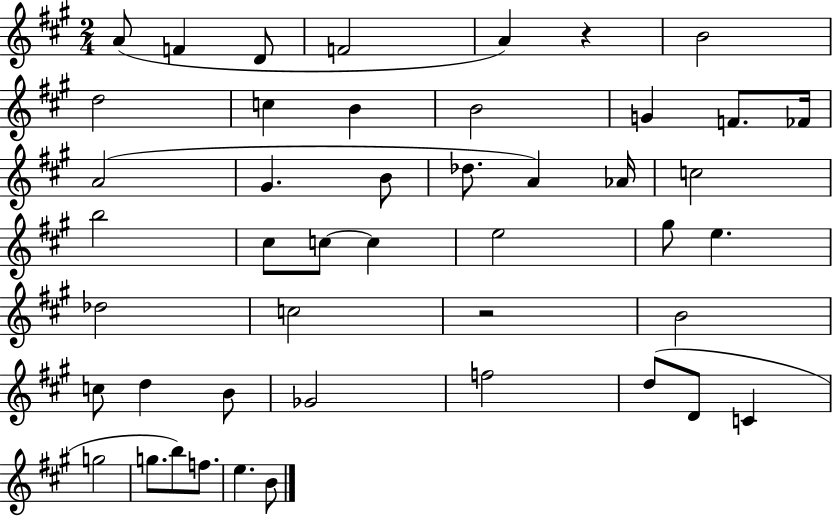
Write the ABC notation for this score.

X:1
T:
M:2/4
L:1/8
K:A
(A =F2 D | =F4 | A2) z2 | B4 |
d4 | =c2 B2 | B4 | =G2 =F3/2 _F/2 |
(A4 | G3 B | _d3/2 A2) _A/2 | =c4 |
b4 | c =c- =c2 | e4 | g e3 |
_d4 | =c4 | z4 | B4 |
=c d2 B | _G4 | =f4 | (d D =C2 |
=g4 | =g3/2 b) =f3/2 | e3 B |]